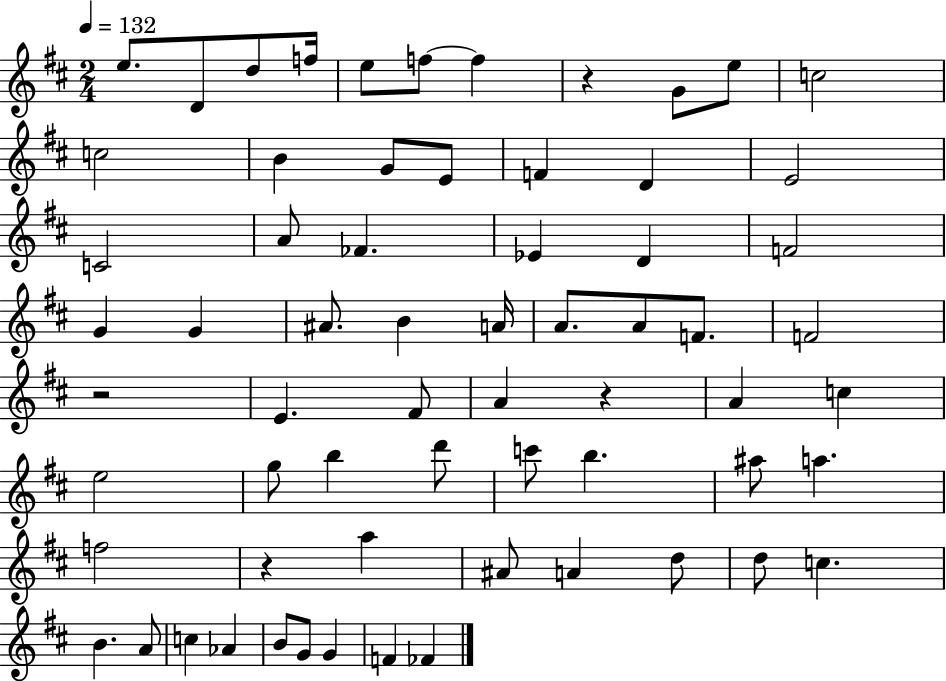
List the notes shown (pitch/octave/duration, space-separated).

E5/e. D4/e D5/e F5/s E5/e F5/e F5/q R/q G4/e E5/e C5/h C5/h B4/q G4/e E4/e F4/q D4/q E4/h C4/h A4/e Fb4/q. Eb4/q D4/q F4/h G4/q G4/q A#4/e. B4/q A4/s A4/e. A4/e F4/e. F4/h R/h E4/q. F#4/e A4/q R/q A4/q C5/q E5/h G5/e B5/q D6/e C6/e B5/q. A#5/e A5/q. F5/h R/q A5/q A#4/e A4/q D5/e D5/e C5/q. B4/q. A4/e C5/q Ab4/q B4/e G4/e G4/q F4/q Fb4/q